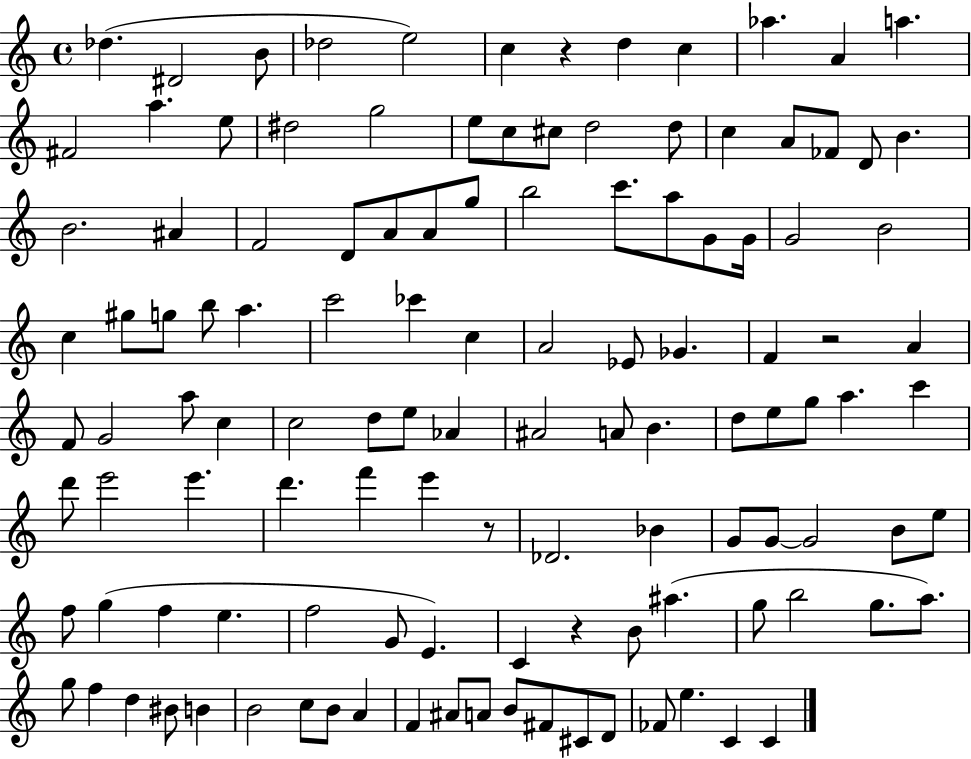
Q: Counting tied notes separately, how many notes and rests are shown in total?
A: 120